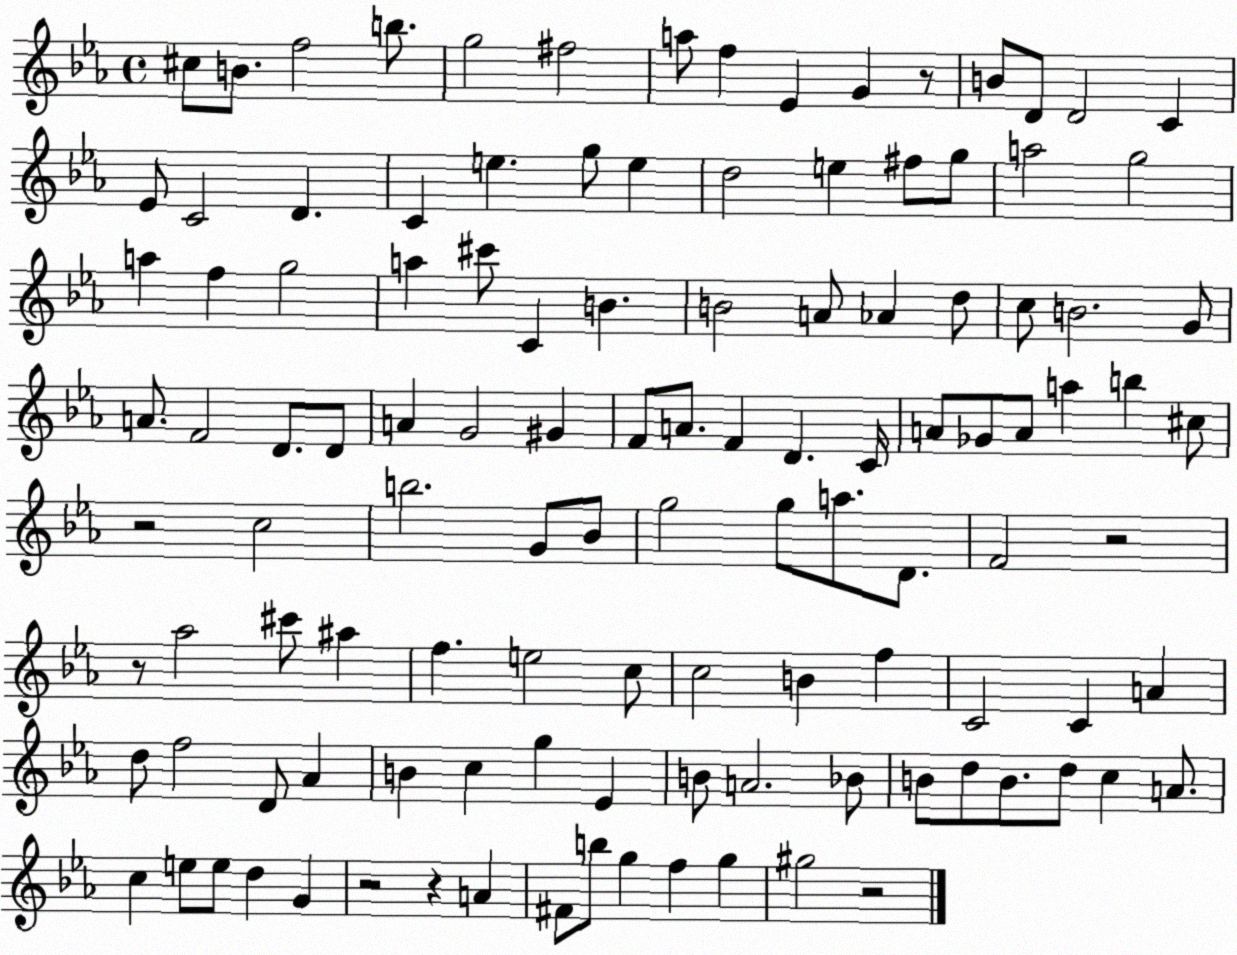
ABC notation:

X:1
T:
M:C
L:1/8
K:Eb
^c =B3/2 f4 =b3/2 | g4 ^f4 | =a f2 E2 G2 z | =B D D4 C2 |
E C4 D3 | C2 =e3 g =e2 | d4 =e2 ^f g | =a4 g4 |
=a2 f2 g4 | =a2 ^c' =C2 =B3 | =B4 =A _A2 d | c =B6 G |
=A3/2 F4 D3/2 D | =A2 G4 ^G2 | F =A3/2 F2 D3 C/2 | =A _G =A =a2 =b2 ^c |
z4 c4 | =b6 G _B | g4 g =a3/2 D3/2 | F4 z4 |
z a4 ^c' ^a2 | f3 =e4 c | c4 =B2 f2 | C4 C2 =A2 |
d f4 D A2 | =B2 c2 g2 E2 | =B =A6 _B | =B d =B3/2 d c2 =A3/2 |
c2 =e =e d2 G2 | z4 z2 =A2 | ^F =b g2 =f2 g2 | ^g4 z4 |]